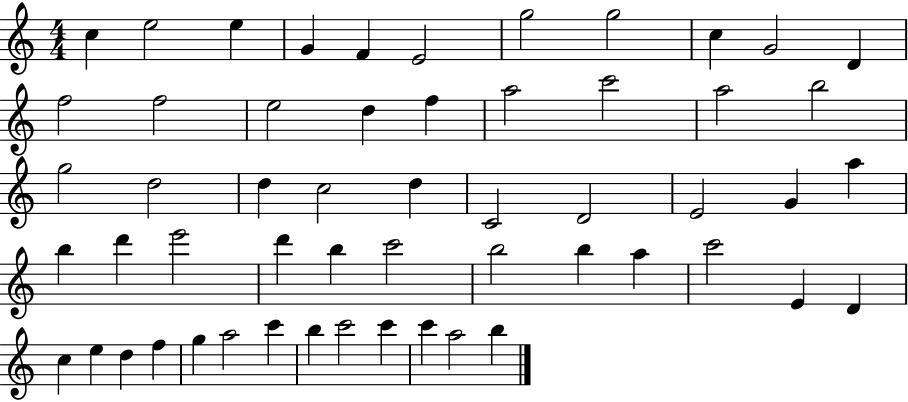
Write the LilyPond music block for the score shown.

{
  \clef treble
  \numericTimeSignature
  \time 4/4
  \key c \major
  c''4 e''2 e''4 | g'4 f'4 e'2 | g''2 g''2 | c''4 g'2 d'4 | \break f''2 f''2 | e''2 d''4 f''4 | a''2 c'''2 | a''2 b''2 | \break g''2 d''2 | d''4 c''2 d''4 | c'2 d'2 | e'2 g'4 a''4 | \break b''4 d'''4 e'''2 | d'''4 b''4 c'''2 | b''2 b''4 a''4 | c'''2 e'4 d'4 | \break c''4 e''4 d''4 f''4 | g''4 a''2 c'''4 | b''4 c'''2 c'''4 | c'''4 a''2 b''4 | \break \bar "|."
}